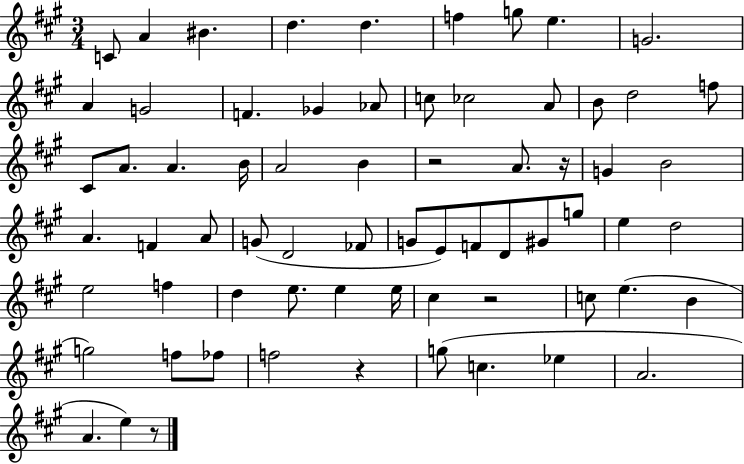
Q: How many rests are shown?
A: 5